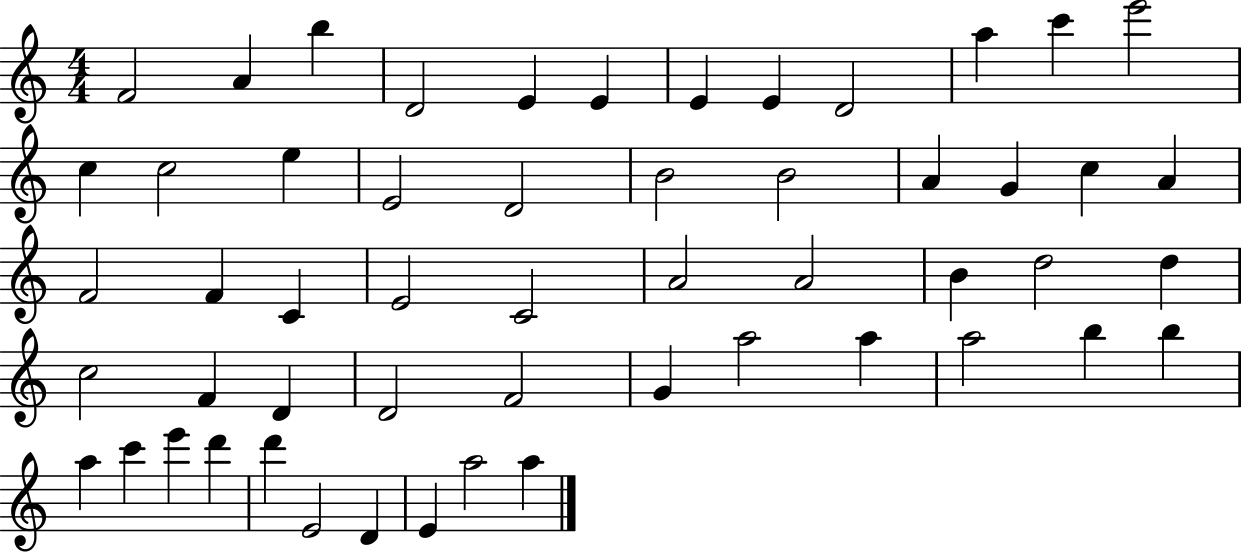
F4/h A4/q B5/q D4/h E4/q E4/q E4/q E4/q D4/h A5/q C6/q E6/h C5/q C5/h E5/q E4/h D4/h B4/h B4/h A4/q G4/q C5/q A4/q F4/h F4/q C4/q E4/h C4/h A4/h A4/h B4/q D5/h D5/q C5/h F4/q D4/q D4/h F4/h G4/q A5/h A5/q A5/h B5/q B5/q A5/q C6/q E6/q D6/q D6/q E4/h D4/q E4/q A5/h A5/q